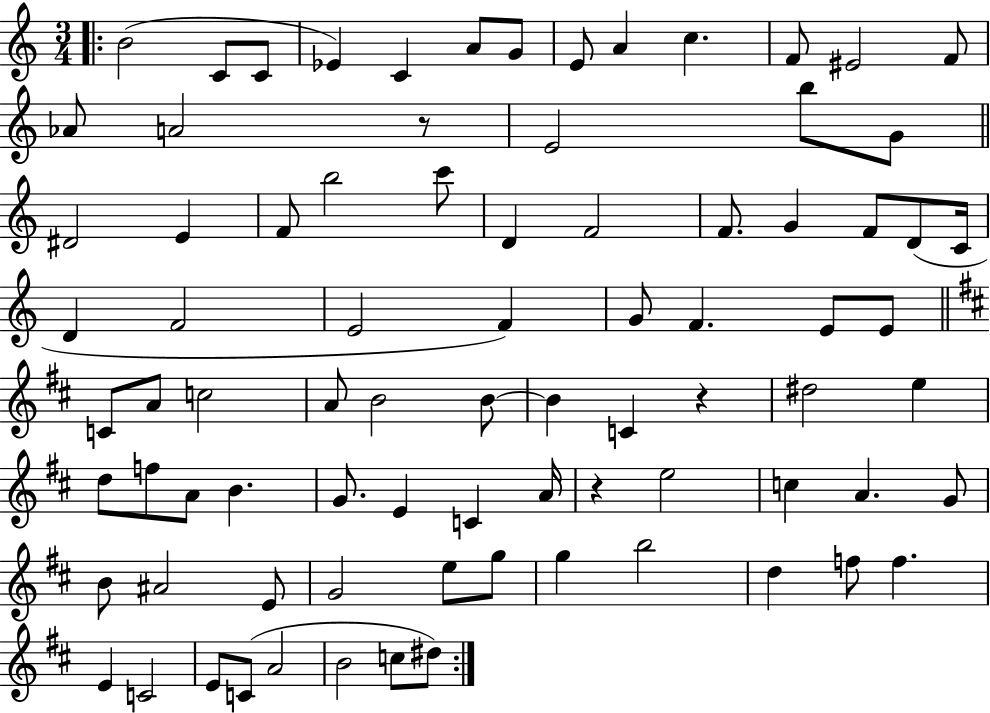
X:1
T:
M:3/4
L:1/8
K:C
|: (B4 C C | _E2) C2 A G | E A2 c3 | F ^E4 F |
_A =A4 z | E4 b G ||
K:C
^D4 E2 | F b4 c' | D2 F4 | F3/2 G2 F (D C/2 |
D2 F4 | E4 F2) | G F3 E E ||
K:D
=C A =c4 | A B4 B- | B2 =C2 z2 | ^d4 e2 |
d =f A B3 | G3/2 E2 =C2 A/2 | z2 e4 | =c2 A3 G |
B ^A4 E | G4 e g | g2 b4 | d2 =f =f3 |
E2 =C4 | E (=C A4 | B4 =c ^d) :|